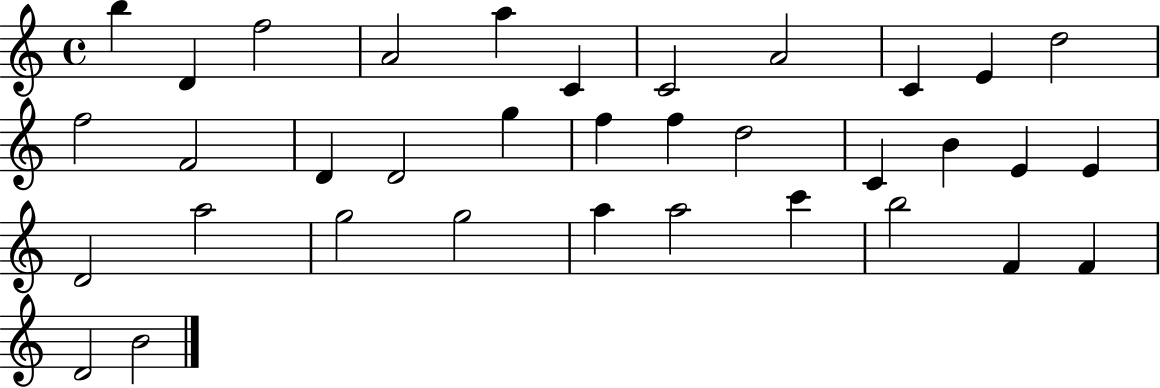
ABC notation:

X:1
T:
M:C
L:1/8
K:C
b2 D2 f4 | A4 a2 C2 | C4 A4 | C2 E2 d4 |
f4 F4 | D2 D4 g2 | f2 f2 d4 | C2 B2 E2 E2 |
D4 a4 | g4 g4 | a2 a4 c'2 | b4 F2 F2 |
D4 B4 |]